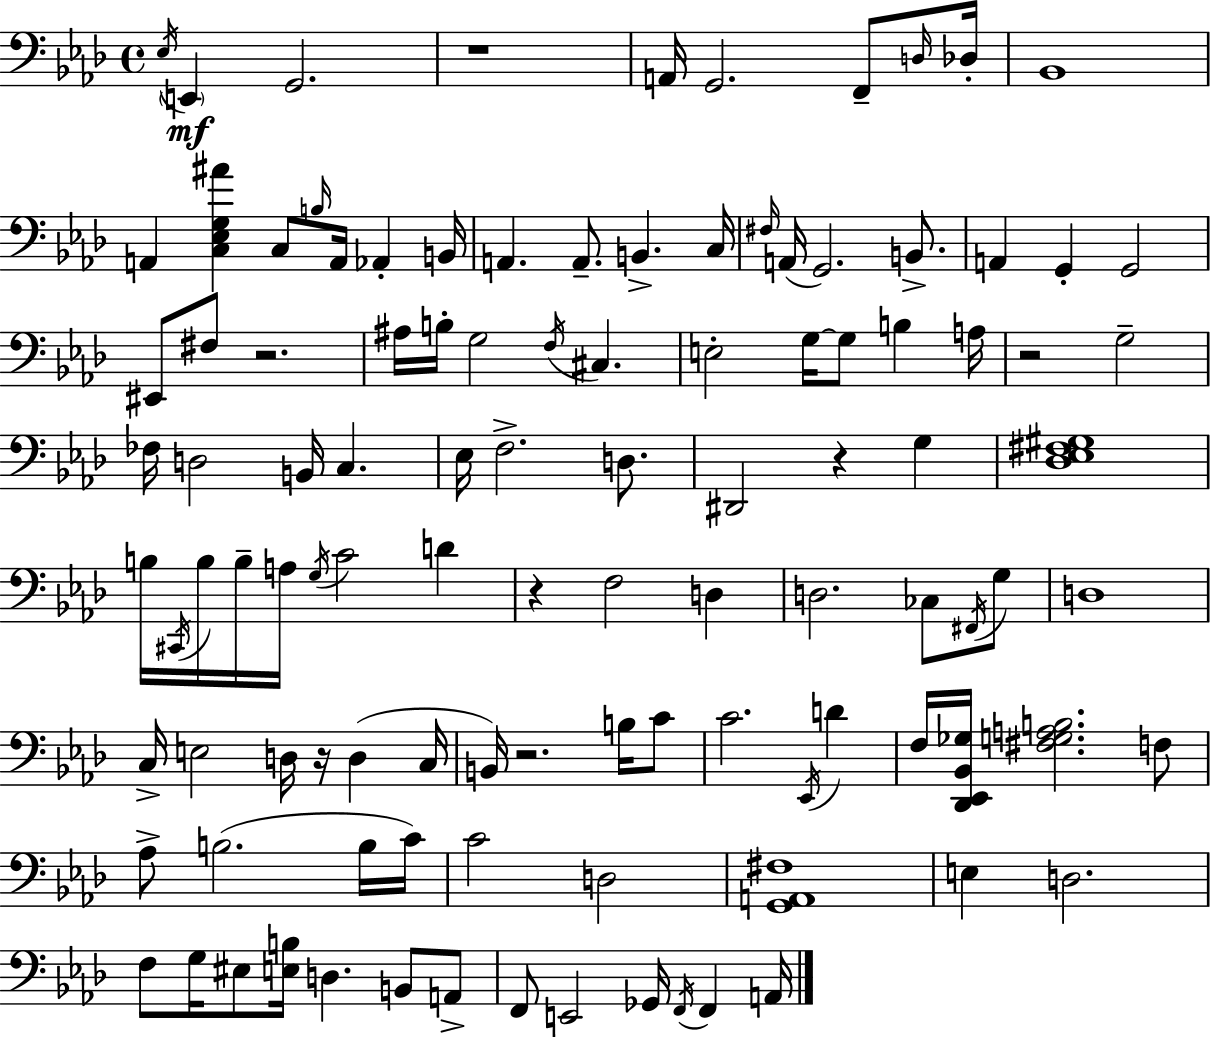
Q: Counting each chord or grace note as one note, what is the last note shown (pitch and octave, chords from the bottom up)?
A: A2